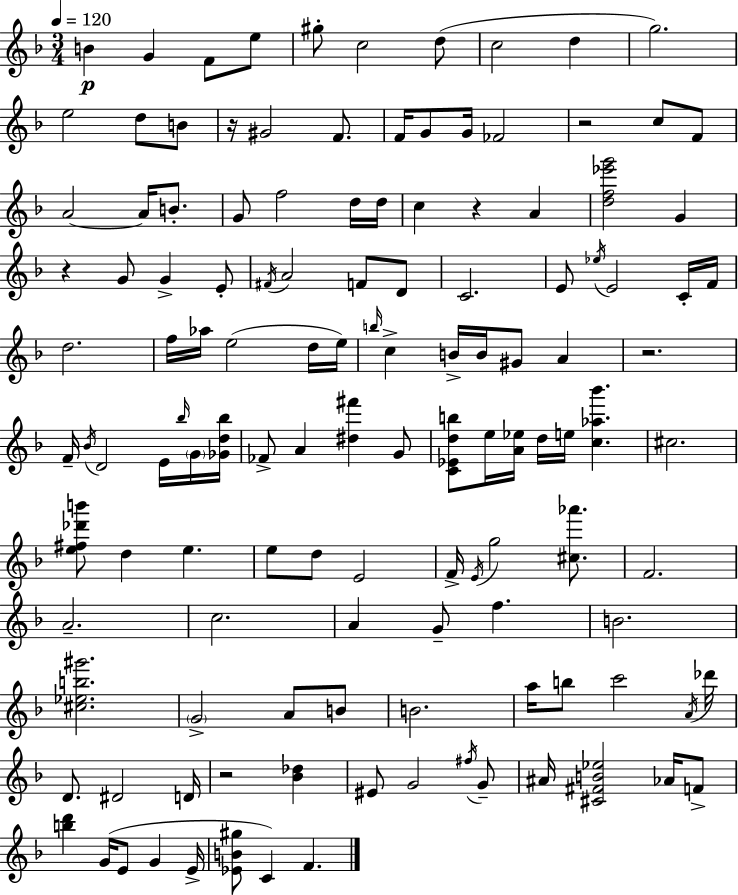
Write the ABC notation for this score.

X:1
T:
M:3/4
L:1/8
Q:1/4=120
K:F
!p!=B2 G2 F e | .^g c4 (d | c4 d2 | g6) |
e4 d =B | z/2 ^G4 F3/2 | F/2 G G/2 _F4 | z4 c F |
A4- A/2 .=B3/2 | G f4 d/2 d/2 | c2 z2 A2 | [df_e'g']4 G2 |
z2 G !accent!G2 .E | {/^F/2} A4 =F D | C6 | E {/_e/2} =E4 .C/2 F/2 |
d6 | f/2 _a/2 (e4 d/2 e/2) | {=b/2} !accent!c2 !accent!=B/2 =B/2 ^G A2 | z6 |
!tenuto!F/2 {/B/2} D4 E/2 {b/2} G/2 [_Gdb]/2 | !accent!_F A2 [^d^f']2 G | [C_Ed=b] =e/2 [A_e]/2 d/2 =e/2 [c_a_b']3 | ^c6 |
[e^f_d'=b'] =d2 e3 | e d E4 | !accent!F/2 {/E/2} g4 [^c_a']3/2 | F6 |
!tenuto!A6 | c6 | A2 !tenuto!G f3 | =B6 |
[^c_e=b^g']6 | !accent!G4 A =B | =B6 | a/2 =b c'4 {/A/2} _d'/2 |
D3/2 ^D4 =D/2 | z4 [B_d]2 | ^E G4 {/^f/2} !tenuto!G | ^A/2 [^C^F=B_e]4 _A/2 !accent!=F |
[=bd']2 (G/2 E G2 !accent!E/2 | [_E=B^g] C2) F3 |]